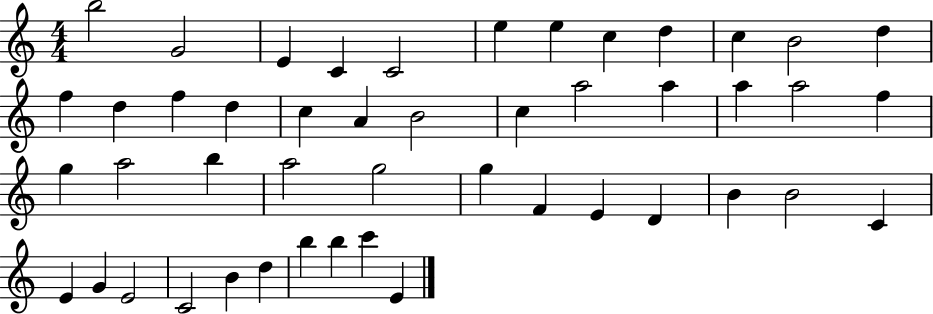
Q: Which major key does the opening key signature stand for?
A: C major